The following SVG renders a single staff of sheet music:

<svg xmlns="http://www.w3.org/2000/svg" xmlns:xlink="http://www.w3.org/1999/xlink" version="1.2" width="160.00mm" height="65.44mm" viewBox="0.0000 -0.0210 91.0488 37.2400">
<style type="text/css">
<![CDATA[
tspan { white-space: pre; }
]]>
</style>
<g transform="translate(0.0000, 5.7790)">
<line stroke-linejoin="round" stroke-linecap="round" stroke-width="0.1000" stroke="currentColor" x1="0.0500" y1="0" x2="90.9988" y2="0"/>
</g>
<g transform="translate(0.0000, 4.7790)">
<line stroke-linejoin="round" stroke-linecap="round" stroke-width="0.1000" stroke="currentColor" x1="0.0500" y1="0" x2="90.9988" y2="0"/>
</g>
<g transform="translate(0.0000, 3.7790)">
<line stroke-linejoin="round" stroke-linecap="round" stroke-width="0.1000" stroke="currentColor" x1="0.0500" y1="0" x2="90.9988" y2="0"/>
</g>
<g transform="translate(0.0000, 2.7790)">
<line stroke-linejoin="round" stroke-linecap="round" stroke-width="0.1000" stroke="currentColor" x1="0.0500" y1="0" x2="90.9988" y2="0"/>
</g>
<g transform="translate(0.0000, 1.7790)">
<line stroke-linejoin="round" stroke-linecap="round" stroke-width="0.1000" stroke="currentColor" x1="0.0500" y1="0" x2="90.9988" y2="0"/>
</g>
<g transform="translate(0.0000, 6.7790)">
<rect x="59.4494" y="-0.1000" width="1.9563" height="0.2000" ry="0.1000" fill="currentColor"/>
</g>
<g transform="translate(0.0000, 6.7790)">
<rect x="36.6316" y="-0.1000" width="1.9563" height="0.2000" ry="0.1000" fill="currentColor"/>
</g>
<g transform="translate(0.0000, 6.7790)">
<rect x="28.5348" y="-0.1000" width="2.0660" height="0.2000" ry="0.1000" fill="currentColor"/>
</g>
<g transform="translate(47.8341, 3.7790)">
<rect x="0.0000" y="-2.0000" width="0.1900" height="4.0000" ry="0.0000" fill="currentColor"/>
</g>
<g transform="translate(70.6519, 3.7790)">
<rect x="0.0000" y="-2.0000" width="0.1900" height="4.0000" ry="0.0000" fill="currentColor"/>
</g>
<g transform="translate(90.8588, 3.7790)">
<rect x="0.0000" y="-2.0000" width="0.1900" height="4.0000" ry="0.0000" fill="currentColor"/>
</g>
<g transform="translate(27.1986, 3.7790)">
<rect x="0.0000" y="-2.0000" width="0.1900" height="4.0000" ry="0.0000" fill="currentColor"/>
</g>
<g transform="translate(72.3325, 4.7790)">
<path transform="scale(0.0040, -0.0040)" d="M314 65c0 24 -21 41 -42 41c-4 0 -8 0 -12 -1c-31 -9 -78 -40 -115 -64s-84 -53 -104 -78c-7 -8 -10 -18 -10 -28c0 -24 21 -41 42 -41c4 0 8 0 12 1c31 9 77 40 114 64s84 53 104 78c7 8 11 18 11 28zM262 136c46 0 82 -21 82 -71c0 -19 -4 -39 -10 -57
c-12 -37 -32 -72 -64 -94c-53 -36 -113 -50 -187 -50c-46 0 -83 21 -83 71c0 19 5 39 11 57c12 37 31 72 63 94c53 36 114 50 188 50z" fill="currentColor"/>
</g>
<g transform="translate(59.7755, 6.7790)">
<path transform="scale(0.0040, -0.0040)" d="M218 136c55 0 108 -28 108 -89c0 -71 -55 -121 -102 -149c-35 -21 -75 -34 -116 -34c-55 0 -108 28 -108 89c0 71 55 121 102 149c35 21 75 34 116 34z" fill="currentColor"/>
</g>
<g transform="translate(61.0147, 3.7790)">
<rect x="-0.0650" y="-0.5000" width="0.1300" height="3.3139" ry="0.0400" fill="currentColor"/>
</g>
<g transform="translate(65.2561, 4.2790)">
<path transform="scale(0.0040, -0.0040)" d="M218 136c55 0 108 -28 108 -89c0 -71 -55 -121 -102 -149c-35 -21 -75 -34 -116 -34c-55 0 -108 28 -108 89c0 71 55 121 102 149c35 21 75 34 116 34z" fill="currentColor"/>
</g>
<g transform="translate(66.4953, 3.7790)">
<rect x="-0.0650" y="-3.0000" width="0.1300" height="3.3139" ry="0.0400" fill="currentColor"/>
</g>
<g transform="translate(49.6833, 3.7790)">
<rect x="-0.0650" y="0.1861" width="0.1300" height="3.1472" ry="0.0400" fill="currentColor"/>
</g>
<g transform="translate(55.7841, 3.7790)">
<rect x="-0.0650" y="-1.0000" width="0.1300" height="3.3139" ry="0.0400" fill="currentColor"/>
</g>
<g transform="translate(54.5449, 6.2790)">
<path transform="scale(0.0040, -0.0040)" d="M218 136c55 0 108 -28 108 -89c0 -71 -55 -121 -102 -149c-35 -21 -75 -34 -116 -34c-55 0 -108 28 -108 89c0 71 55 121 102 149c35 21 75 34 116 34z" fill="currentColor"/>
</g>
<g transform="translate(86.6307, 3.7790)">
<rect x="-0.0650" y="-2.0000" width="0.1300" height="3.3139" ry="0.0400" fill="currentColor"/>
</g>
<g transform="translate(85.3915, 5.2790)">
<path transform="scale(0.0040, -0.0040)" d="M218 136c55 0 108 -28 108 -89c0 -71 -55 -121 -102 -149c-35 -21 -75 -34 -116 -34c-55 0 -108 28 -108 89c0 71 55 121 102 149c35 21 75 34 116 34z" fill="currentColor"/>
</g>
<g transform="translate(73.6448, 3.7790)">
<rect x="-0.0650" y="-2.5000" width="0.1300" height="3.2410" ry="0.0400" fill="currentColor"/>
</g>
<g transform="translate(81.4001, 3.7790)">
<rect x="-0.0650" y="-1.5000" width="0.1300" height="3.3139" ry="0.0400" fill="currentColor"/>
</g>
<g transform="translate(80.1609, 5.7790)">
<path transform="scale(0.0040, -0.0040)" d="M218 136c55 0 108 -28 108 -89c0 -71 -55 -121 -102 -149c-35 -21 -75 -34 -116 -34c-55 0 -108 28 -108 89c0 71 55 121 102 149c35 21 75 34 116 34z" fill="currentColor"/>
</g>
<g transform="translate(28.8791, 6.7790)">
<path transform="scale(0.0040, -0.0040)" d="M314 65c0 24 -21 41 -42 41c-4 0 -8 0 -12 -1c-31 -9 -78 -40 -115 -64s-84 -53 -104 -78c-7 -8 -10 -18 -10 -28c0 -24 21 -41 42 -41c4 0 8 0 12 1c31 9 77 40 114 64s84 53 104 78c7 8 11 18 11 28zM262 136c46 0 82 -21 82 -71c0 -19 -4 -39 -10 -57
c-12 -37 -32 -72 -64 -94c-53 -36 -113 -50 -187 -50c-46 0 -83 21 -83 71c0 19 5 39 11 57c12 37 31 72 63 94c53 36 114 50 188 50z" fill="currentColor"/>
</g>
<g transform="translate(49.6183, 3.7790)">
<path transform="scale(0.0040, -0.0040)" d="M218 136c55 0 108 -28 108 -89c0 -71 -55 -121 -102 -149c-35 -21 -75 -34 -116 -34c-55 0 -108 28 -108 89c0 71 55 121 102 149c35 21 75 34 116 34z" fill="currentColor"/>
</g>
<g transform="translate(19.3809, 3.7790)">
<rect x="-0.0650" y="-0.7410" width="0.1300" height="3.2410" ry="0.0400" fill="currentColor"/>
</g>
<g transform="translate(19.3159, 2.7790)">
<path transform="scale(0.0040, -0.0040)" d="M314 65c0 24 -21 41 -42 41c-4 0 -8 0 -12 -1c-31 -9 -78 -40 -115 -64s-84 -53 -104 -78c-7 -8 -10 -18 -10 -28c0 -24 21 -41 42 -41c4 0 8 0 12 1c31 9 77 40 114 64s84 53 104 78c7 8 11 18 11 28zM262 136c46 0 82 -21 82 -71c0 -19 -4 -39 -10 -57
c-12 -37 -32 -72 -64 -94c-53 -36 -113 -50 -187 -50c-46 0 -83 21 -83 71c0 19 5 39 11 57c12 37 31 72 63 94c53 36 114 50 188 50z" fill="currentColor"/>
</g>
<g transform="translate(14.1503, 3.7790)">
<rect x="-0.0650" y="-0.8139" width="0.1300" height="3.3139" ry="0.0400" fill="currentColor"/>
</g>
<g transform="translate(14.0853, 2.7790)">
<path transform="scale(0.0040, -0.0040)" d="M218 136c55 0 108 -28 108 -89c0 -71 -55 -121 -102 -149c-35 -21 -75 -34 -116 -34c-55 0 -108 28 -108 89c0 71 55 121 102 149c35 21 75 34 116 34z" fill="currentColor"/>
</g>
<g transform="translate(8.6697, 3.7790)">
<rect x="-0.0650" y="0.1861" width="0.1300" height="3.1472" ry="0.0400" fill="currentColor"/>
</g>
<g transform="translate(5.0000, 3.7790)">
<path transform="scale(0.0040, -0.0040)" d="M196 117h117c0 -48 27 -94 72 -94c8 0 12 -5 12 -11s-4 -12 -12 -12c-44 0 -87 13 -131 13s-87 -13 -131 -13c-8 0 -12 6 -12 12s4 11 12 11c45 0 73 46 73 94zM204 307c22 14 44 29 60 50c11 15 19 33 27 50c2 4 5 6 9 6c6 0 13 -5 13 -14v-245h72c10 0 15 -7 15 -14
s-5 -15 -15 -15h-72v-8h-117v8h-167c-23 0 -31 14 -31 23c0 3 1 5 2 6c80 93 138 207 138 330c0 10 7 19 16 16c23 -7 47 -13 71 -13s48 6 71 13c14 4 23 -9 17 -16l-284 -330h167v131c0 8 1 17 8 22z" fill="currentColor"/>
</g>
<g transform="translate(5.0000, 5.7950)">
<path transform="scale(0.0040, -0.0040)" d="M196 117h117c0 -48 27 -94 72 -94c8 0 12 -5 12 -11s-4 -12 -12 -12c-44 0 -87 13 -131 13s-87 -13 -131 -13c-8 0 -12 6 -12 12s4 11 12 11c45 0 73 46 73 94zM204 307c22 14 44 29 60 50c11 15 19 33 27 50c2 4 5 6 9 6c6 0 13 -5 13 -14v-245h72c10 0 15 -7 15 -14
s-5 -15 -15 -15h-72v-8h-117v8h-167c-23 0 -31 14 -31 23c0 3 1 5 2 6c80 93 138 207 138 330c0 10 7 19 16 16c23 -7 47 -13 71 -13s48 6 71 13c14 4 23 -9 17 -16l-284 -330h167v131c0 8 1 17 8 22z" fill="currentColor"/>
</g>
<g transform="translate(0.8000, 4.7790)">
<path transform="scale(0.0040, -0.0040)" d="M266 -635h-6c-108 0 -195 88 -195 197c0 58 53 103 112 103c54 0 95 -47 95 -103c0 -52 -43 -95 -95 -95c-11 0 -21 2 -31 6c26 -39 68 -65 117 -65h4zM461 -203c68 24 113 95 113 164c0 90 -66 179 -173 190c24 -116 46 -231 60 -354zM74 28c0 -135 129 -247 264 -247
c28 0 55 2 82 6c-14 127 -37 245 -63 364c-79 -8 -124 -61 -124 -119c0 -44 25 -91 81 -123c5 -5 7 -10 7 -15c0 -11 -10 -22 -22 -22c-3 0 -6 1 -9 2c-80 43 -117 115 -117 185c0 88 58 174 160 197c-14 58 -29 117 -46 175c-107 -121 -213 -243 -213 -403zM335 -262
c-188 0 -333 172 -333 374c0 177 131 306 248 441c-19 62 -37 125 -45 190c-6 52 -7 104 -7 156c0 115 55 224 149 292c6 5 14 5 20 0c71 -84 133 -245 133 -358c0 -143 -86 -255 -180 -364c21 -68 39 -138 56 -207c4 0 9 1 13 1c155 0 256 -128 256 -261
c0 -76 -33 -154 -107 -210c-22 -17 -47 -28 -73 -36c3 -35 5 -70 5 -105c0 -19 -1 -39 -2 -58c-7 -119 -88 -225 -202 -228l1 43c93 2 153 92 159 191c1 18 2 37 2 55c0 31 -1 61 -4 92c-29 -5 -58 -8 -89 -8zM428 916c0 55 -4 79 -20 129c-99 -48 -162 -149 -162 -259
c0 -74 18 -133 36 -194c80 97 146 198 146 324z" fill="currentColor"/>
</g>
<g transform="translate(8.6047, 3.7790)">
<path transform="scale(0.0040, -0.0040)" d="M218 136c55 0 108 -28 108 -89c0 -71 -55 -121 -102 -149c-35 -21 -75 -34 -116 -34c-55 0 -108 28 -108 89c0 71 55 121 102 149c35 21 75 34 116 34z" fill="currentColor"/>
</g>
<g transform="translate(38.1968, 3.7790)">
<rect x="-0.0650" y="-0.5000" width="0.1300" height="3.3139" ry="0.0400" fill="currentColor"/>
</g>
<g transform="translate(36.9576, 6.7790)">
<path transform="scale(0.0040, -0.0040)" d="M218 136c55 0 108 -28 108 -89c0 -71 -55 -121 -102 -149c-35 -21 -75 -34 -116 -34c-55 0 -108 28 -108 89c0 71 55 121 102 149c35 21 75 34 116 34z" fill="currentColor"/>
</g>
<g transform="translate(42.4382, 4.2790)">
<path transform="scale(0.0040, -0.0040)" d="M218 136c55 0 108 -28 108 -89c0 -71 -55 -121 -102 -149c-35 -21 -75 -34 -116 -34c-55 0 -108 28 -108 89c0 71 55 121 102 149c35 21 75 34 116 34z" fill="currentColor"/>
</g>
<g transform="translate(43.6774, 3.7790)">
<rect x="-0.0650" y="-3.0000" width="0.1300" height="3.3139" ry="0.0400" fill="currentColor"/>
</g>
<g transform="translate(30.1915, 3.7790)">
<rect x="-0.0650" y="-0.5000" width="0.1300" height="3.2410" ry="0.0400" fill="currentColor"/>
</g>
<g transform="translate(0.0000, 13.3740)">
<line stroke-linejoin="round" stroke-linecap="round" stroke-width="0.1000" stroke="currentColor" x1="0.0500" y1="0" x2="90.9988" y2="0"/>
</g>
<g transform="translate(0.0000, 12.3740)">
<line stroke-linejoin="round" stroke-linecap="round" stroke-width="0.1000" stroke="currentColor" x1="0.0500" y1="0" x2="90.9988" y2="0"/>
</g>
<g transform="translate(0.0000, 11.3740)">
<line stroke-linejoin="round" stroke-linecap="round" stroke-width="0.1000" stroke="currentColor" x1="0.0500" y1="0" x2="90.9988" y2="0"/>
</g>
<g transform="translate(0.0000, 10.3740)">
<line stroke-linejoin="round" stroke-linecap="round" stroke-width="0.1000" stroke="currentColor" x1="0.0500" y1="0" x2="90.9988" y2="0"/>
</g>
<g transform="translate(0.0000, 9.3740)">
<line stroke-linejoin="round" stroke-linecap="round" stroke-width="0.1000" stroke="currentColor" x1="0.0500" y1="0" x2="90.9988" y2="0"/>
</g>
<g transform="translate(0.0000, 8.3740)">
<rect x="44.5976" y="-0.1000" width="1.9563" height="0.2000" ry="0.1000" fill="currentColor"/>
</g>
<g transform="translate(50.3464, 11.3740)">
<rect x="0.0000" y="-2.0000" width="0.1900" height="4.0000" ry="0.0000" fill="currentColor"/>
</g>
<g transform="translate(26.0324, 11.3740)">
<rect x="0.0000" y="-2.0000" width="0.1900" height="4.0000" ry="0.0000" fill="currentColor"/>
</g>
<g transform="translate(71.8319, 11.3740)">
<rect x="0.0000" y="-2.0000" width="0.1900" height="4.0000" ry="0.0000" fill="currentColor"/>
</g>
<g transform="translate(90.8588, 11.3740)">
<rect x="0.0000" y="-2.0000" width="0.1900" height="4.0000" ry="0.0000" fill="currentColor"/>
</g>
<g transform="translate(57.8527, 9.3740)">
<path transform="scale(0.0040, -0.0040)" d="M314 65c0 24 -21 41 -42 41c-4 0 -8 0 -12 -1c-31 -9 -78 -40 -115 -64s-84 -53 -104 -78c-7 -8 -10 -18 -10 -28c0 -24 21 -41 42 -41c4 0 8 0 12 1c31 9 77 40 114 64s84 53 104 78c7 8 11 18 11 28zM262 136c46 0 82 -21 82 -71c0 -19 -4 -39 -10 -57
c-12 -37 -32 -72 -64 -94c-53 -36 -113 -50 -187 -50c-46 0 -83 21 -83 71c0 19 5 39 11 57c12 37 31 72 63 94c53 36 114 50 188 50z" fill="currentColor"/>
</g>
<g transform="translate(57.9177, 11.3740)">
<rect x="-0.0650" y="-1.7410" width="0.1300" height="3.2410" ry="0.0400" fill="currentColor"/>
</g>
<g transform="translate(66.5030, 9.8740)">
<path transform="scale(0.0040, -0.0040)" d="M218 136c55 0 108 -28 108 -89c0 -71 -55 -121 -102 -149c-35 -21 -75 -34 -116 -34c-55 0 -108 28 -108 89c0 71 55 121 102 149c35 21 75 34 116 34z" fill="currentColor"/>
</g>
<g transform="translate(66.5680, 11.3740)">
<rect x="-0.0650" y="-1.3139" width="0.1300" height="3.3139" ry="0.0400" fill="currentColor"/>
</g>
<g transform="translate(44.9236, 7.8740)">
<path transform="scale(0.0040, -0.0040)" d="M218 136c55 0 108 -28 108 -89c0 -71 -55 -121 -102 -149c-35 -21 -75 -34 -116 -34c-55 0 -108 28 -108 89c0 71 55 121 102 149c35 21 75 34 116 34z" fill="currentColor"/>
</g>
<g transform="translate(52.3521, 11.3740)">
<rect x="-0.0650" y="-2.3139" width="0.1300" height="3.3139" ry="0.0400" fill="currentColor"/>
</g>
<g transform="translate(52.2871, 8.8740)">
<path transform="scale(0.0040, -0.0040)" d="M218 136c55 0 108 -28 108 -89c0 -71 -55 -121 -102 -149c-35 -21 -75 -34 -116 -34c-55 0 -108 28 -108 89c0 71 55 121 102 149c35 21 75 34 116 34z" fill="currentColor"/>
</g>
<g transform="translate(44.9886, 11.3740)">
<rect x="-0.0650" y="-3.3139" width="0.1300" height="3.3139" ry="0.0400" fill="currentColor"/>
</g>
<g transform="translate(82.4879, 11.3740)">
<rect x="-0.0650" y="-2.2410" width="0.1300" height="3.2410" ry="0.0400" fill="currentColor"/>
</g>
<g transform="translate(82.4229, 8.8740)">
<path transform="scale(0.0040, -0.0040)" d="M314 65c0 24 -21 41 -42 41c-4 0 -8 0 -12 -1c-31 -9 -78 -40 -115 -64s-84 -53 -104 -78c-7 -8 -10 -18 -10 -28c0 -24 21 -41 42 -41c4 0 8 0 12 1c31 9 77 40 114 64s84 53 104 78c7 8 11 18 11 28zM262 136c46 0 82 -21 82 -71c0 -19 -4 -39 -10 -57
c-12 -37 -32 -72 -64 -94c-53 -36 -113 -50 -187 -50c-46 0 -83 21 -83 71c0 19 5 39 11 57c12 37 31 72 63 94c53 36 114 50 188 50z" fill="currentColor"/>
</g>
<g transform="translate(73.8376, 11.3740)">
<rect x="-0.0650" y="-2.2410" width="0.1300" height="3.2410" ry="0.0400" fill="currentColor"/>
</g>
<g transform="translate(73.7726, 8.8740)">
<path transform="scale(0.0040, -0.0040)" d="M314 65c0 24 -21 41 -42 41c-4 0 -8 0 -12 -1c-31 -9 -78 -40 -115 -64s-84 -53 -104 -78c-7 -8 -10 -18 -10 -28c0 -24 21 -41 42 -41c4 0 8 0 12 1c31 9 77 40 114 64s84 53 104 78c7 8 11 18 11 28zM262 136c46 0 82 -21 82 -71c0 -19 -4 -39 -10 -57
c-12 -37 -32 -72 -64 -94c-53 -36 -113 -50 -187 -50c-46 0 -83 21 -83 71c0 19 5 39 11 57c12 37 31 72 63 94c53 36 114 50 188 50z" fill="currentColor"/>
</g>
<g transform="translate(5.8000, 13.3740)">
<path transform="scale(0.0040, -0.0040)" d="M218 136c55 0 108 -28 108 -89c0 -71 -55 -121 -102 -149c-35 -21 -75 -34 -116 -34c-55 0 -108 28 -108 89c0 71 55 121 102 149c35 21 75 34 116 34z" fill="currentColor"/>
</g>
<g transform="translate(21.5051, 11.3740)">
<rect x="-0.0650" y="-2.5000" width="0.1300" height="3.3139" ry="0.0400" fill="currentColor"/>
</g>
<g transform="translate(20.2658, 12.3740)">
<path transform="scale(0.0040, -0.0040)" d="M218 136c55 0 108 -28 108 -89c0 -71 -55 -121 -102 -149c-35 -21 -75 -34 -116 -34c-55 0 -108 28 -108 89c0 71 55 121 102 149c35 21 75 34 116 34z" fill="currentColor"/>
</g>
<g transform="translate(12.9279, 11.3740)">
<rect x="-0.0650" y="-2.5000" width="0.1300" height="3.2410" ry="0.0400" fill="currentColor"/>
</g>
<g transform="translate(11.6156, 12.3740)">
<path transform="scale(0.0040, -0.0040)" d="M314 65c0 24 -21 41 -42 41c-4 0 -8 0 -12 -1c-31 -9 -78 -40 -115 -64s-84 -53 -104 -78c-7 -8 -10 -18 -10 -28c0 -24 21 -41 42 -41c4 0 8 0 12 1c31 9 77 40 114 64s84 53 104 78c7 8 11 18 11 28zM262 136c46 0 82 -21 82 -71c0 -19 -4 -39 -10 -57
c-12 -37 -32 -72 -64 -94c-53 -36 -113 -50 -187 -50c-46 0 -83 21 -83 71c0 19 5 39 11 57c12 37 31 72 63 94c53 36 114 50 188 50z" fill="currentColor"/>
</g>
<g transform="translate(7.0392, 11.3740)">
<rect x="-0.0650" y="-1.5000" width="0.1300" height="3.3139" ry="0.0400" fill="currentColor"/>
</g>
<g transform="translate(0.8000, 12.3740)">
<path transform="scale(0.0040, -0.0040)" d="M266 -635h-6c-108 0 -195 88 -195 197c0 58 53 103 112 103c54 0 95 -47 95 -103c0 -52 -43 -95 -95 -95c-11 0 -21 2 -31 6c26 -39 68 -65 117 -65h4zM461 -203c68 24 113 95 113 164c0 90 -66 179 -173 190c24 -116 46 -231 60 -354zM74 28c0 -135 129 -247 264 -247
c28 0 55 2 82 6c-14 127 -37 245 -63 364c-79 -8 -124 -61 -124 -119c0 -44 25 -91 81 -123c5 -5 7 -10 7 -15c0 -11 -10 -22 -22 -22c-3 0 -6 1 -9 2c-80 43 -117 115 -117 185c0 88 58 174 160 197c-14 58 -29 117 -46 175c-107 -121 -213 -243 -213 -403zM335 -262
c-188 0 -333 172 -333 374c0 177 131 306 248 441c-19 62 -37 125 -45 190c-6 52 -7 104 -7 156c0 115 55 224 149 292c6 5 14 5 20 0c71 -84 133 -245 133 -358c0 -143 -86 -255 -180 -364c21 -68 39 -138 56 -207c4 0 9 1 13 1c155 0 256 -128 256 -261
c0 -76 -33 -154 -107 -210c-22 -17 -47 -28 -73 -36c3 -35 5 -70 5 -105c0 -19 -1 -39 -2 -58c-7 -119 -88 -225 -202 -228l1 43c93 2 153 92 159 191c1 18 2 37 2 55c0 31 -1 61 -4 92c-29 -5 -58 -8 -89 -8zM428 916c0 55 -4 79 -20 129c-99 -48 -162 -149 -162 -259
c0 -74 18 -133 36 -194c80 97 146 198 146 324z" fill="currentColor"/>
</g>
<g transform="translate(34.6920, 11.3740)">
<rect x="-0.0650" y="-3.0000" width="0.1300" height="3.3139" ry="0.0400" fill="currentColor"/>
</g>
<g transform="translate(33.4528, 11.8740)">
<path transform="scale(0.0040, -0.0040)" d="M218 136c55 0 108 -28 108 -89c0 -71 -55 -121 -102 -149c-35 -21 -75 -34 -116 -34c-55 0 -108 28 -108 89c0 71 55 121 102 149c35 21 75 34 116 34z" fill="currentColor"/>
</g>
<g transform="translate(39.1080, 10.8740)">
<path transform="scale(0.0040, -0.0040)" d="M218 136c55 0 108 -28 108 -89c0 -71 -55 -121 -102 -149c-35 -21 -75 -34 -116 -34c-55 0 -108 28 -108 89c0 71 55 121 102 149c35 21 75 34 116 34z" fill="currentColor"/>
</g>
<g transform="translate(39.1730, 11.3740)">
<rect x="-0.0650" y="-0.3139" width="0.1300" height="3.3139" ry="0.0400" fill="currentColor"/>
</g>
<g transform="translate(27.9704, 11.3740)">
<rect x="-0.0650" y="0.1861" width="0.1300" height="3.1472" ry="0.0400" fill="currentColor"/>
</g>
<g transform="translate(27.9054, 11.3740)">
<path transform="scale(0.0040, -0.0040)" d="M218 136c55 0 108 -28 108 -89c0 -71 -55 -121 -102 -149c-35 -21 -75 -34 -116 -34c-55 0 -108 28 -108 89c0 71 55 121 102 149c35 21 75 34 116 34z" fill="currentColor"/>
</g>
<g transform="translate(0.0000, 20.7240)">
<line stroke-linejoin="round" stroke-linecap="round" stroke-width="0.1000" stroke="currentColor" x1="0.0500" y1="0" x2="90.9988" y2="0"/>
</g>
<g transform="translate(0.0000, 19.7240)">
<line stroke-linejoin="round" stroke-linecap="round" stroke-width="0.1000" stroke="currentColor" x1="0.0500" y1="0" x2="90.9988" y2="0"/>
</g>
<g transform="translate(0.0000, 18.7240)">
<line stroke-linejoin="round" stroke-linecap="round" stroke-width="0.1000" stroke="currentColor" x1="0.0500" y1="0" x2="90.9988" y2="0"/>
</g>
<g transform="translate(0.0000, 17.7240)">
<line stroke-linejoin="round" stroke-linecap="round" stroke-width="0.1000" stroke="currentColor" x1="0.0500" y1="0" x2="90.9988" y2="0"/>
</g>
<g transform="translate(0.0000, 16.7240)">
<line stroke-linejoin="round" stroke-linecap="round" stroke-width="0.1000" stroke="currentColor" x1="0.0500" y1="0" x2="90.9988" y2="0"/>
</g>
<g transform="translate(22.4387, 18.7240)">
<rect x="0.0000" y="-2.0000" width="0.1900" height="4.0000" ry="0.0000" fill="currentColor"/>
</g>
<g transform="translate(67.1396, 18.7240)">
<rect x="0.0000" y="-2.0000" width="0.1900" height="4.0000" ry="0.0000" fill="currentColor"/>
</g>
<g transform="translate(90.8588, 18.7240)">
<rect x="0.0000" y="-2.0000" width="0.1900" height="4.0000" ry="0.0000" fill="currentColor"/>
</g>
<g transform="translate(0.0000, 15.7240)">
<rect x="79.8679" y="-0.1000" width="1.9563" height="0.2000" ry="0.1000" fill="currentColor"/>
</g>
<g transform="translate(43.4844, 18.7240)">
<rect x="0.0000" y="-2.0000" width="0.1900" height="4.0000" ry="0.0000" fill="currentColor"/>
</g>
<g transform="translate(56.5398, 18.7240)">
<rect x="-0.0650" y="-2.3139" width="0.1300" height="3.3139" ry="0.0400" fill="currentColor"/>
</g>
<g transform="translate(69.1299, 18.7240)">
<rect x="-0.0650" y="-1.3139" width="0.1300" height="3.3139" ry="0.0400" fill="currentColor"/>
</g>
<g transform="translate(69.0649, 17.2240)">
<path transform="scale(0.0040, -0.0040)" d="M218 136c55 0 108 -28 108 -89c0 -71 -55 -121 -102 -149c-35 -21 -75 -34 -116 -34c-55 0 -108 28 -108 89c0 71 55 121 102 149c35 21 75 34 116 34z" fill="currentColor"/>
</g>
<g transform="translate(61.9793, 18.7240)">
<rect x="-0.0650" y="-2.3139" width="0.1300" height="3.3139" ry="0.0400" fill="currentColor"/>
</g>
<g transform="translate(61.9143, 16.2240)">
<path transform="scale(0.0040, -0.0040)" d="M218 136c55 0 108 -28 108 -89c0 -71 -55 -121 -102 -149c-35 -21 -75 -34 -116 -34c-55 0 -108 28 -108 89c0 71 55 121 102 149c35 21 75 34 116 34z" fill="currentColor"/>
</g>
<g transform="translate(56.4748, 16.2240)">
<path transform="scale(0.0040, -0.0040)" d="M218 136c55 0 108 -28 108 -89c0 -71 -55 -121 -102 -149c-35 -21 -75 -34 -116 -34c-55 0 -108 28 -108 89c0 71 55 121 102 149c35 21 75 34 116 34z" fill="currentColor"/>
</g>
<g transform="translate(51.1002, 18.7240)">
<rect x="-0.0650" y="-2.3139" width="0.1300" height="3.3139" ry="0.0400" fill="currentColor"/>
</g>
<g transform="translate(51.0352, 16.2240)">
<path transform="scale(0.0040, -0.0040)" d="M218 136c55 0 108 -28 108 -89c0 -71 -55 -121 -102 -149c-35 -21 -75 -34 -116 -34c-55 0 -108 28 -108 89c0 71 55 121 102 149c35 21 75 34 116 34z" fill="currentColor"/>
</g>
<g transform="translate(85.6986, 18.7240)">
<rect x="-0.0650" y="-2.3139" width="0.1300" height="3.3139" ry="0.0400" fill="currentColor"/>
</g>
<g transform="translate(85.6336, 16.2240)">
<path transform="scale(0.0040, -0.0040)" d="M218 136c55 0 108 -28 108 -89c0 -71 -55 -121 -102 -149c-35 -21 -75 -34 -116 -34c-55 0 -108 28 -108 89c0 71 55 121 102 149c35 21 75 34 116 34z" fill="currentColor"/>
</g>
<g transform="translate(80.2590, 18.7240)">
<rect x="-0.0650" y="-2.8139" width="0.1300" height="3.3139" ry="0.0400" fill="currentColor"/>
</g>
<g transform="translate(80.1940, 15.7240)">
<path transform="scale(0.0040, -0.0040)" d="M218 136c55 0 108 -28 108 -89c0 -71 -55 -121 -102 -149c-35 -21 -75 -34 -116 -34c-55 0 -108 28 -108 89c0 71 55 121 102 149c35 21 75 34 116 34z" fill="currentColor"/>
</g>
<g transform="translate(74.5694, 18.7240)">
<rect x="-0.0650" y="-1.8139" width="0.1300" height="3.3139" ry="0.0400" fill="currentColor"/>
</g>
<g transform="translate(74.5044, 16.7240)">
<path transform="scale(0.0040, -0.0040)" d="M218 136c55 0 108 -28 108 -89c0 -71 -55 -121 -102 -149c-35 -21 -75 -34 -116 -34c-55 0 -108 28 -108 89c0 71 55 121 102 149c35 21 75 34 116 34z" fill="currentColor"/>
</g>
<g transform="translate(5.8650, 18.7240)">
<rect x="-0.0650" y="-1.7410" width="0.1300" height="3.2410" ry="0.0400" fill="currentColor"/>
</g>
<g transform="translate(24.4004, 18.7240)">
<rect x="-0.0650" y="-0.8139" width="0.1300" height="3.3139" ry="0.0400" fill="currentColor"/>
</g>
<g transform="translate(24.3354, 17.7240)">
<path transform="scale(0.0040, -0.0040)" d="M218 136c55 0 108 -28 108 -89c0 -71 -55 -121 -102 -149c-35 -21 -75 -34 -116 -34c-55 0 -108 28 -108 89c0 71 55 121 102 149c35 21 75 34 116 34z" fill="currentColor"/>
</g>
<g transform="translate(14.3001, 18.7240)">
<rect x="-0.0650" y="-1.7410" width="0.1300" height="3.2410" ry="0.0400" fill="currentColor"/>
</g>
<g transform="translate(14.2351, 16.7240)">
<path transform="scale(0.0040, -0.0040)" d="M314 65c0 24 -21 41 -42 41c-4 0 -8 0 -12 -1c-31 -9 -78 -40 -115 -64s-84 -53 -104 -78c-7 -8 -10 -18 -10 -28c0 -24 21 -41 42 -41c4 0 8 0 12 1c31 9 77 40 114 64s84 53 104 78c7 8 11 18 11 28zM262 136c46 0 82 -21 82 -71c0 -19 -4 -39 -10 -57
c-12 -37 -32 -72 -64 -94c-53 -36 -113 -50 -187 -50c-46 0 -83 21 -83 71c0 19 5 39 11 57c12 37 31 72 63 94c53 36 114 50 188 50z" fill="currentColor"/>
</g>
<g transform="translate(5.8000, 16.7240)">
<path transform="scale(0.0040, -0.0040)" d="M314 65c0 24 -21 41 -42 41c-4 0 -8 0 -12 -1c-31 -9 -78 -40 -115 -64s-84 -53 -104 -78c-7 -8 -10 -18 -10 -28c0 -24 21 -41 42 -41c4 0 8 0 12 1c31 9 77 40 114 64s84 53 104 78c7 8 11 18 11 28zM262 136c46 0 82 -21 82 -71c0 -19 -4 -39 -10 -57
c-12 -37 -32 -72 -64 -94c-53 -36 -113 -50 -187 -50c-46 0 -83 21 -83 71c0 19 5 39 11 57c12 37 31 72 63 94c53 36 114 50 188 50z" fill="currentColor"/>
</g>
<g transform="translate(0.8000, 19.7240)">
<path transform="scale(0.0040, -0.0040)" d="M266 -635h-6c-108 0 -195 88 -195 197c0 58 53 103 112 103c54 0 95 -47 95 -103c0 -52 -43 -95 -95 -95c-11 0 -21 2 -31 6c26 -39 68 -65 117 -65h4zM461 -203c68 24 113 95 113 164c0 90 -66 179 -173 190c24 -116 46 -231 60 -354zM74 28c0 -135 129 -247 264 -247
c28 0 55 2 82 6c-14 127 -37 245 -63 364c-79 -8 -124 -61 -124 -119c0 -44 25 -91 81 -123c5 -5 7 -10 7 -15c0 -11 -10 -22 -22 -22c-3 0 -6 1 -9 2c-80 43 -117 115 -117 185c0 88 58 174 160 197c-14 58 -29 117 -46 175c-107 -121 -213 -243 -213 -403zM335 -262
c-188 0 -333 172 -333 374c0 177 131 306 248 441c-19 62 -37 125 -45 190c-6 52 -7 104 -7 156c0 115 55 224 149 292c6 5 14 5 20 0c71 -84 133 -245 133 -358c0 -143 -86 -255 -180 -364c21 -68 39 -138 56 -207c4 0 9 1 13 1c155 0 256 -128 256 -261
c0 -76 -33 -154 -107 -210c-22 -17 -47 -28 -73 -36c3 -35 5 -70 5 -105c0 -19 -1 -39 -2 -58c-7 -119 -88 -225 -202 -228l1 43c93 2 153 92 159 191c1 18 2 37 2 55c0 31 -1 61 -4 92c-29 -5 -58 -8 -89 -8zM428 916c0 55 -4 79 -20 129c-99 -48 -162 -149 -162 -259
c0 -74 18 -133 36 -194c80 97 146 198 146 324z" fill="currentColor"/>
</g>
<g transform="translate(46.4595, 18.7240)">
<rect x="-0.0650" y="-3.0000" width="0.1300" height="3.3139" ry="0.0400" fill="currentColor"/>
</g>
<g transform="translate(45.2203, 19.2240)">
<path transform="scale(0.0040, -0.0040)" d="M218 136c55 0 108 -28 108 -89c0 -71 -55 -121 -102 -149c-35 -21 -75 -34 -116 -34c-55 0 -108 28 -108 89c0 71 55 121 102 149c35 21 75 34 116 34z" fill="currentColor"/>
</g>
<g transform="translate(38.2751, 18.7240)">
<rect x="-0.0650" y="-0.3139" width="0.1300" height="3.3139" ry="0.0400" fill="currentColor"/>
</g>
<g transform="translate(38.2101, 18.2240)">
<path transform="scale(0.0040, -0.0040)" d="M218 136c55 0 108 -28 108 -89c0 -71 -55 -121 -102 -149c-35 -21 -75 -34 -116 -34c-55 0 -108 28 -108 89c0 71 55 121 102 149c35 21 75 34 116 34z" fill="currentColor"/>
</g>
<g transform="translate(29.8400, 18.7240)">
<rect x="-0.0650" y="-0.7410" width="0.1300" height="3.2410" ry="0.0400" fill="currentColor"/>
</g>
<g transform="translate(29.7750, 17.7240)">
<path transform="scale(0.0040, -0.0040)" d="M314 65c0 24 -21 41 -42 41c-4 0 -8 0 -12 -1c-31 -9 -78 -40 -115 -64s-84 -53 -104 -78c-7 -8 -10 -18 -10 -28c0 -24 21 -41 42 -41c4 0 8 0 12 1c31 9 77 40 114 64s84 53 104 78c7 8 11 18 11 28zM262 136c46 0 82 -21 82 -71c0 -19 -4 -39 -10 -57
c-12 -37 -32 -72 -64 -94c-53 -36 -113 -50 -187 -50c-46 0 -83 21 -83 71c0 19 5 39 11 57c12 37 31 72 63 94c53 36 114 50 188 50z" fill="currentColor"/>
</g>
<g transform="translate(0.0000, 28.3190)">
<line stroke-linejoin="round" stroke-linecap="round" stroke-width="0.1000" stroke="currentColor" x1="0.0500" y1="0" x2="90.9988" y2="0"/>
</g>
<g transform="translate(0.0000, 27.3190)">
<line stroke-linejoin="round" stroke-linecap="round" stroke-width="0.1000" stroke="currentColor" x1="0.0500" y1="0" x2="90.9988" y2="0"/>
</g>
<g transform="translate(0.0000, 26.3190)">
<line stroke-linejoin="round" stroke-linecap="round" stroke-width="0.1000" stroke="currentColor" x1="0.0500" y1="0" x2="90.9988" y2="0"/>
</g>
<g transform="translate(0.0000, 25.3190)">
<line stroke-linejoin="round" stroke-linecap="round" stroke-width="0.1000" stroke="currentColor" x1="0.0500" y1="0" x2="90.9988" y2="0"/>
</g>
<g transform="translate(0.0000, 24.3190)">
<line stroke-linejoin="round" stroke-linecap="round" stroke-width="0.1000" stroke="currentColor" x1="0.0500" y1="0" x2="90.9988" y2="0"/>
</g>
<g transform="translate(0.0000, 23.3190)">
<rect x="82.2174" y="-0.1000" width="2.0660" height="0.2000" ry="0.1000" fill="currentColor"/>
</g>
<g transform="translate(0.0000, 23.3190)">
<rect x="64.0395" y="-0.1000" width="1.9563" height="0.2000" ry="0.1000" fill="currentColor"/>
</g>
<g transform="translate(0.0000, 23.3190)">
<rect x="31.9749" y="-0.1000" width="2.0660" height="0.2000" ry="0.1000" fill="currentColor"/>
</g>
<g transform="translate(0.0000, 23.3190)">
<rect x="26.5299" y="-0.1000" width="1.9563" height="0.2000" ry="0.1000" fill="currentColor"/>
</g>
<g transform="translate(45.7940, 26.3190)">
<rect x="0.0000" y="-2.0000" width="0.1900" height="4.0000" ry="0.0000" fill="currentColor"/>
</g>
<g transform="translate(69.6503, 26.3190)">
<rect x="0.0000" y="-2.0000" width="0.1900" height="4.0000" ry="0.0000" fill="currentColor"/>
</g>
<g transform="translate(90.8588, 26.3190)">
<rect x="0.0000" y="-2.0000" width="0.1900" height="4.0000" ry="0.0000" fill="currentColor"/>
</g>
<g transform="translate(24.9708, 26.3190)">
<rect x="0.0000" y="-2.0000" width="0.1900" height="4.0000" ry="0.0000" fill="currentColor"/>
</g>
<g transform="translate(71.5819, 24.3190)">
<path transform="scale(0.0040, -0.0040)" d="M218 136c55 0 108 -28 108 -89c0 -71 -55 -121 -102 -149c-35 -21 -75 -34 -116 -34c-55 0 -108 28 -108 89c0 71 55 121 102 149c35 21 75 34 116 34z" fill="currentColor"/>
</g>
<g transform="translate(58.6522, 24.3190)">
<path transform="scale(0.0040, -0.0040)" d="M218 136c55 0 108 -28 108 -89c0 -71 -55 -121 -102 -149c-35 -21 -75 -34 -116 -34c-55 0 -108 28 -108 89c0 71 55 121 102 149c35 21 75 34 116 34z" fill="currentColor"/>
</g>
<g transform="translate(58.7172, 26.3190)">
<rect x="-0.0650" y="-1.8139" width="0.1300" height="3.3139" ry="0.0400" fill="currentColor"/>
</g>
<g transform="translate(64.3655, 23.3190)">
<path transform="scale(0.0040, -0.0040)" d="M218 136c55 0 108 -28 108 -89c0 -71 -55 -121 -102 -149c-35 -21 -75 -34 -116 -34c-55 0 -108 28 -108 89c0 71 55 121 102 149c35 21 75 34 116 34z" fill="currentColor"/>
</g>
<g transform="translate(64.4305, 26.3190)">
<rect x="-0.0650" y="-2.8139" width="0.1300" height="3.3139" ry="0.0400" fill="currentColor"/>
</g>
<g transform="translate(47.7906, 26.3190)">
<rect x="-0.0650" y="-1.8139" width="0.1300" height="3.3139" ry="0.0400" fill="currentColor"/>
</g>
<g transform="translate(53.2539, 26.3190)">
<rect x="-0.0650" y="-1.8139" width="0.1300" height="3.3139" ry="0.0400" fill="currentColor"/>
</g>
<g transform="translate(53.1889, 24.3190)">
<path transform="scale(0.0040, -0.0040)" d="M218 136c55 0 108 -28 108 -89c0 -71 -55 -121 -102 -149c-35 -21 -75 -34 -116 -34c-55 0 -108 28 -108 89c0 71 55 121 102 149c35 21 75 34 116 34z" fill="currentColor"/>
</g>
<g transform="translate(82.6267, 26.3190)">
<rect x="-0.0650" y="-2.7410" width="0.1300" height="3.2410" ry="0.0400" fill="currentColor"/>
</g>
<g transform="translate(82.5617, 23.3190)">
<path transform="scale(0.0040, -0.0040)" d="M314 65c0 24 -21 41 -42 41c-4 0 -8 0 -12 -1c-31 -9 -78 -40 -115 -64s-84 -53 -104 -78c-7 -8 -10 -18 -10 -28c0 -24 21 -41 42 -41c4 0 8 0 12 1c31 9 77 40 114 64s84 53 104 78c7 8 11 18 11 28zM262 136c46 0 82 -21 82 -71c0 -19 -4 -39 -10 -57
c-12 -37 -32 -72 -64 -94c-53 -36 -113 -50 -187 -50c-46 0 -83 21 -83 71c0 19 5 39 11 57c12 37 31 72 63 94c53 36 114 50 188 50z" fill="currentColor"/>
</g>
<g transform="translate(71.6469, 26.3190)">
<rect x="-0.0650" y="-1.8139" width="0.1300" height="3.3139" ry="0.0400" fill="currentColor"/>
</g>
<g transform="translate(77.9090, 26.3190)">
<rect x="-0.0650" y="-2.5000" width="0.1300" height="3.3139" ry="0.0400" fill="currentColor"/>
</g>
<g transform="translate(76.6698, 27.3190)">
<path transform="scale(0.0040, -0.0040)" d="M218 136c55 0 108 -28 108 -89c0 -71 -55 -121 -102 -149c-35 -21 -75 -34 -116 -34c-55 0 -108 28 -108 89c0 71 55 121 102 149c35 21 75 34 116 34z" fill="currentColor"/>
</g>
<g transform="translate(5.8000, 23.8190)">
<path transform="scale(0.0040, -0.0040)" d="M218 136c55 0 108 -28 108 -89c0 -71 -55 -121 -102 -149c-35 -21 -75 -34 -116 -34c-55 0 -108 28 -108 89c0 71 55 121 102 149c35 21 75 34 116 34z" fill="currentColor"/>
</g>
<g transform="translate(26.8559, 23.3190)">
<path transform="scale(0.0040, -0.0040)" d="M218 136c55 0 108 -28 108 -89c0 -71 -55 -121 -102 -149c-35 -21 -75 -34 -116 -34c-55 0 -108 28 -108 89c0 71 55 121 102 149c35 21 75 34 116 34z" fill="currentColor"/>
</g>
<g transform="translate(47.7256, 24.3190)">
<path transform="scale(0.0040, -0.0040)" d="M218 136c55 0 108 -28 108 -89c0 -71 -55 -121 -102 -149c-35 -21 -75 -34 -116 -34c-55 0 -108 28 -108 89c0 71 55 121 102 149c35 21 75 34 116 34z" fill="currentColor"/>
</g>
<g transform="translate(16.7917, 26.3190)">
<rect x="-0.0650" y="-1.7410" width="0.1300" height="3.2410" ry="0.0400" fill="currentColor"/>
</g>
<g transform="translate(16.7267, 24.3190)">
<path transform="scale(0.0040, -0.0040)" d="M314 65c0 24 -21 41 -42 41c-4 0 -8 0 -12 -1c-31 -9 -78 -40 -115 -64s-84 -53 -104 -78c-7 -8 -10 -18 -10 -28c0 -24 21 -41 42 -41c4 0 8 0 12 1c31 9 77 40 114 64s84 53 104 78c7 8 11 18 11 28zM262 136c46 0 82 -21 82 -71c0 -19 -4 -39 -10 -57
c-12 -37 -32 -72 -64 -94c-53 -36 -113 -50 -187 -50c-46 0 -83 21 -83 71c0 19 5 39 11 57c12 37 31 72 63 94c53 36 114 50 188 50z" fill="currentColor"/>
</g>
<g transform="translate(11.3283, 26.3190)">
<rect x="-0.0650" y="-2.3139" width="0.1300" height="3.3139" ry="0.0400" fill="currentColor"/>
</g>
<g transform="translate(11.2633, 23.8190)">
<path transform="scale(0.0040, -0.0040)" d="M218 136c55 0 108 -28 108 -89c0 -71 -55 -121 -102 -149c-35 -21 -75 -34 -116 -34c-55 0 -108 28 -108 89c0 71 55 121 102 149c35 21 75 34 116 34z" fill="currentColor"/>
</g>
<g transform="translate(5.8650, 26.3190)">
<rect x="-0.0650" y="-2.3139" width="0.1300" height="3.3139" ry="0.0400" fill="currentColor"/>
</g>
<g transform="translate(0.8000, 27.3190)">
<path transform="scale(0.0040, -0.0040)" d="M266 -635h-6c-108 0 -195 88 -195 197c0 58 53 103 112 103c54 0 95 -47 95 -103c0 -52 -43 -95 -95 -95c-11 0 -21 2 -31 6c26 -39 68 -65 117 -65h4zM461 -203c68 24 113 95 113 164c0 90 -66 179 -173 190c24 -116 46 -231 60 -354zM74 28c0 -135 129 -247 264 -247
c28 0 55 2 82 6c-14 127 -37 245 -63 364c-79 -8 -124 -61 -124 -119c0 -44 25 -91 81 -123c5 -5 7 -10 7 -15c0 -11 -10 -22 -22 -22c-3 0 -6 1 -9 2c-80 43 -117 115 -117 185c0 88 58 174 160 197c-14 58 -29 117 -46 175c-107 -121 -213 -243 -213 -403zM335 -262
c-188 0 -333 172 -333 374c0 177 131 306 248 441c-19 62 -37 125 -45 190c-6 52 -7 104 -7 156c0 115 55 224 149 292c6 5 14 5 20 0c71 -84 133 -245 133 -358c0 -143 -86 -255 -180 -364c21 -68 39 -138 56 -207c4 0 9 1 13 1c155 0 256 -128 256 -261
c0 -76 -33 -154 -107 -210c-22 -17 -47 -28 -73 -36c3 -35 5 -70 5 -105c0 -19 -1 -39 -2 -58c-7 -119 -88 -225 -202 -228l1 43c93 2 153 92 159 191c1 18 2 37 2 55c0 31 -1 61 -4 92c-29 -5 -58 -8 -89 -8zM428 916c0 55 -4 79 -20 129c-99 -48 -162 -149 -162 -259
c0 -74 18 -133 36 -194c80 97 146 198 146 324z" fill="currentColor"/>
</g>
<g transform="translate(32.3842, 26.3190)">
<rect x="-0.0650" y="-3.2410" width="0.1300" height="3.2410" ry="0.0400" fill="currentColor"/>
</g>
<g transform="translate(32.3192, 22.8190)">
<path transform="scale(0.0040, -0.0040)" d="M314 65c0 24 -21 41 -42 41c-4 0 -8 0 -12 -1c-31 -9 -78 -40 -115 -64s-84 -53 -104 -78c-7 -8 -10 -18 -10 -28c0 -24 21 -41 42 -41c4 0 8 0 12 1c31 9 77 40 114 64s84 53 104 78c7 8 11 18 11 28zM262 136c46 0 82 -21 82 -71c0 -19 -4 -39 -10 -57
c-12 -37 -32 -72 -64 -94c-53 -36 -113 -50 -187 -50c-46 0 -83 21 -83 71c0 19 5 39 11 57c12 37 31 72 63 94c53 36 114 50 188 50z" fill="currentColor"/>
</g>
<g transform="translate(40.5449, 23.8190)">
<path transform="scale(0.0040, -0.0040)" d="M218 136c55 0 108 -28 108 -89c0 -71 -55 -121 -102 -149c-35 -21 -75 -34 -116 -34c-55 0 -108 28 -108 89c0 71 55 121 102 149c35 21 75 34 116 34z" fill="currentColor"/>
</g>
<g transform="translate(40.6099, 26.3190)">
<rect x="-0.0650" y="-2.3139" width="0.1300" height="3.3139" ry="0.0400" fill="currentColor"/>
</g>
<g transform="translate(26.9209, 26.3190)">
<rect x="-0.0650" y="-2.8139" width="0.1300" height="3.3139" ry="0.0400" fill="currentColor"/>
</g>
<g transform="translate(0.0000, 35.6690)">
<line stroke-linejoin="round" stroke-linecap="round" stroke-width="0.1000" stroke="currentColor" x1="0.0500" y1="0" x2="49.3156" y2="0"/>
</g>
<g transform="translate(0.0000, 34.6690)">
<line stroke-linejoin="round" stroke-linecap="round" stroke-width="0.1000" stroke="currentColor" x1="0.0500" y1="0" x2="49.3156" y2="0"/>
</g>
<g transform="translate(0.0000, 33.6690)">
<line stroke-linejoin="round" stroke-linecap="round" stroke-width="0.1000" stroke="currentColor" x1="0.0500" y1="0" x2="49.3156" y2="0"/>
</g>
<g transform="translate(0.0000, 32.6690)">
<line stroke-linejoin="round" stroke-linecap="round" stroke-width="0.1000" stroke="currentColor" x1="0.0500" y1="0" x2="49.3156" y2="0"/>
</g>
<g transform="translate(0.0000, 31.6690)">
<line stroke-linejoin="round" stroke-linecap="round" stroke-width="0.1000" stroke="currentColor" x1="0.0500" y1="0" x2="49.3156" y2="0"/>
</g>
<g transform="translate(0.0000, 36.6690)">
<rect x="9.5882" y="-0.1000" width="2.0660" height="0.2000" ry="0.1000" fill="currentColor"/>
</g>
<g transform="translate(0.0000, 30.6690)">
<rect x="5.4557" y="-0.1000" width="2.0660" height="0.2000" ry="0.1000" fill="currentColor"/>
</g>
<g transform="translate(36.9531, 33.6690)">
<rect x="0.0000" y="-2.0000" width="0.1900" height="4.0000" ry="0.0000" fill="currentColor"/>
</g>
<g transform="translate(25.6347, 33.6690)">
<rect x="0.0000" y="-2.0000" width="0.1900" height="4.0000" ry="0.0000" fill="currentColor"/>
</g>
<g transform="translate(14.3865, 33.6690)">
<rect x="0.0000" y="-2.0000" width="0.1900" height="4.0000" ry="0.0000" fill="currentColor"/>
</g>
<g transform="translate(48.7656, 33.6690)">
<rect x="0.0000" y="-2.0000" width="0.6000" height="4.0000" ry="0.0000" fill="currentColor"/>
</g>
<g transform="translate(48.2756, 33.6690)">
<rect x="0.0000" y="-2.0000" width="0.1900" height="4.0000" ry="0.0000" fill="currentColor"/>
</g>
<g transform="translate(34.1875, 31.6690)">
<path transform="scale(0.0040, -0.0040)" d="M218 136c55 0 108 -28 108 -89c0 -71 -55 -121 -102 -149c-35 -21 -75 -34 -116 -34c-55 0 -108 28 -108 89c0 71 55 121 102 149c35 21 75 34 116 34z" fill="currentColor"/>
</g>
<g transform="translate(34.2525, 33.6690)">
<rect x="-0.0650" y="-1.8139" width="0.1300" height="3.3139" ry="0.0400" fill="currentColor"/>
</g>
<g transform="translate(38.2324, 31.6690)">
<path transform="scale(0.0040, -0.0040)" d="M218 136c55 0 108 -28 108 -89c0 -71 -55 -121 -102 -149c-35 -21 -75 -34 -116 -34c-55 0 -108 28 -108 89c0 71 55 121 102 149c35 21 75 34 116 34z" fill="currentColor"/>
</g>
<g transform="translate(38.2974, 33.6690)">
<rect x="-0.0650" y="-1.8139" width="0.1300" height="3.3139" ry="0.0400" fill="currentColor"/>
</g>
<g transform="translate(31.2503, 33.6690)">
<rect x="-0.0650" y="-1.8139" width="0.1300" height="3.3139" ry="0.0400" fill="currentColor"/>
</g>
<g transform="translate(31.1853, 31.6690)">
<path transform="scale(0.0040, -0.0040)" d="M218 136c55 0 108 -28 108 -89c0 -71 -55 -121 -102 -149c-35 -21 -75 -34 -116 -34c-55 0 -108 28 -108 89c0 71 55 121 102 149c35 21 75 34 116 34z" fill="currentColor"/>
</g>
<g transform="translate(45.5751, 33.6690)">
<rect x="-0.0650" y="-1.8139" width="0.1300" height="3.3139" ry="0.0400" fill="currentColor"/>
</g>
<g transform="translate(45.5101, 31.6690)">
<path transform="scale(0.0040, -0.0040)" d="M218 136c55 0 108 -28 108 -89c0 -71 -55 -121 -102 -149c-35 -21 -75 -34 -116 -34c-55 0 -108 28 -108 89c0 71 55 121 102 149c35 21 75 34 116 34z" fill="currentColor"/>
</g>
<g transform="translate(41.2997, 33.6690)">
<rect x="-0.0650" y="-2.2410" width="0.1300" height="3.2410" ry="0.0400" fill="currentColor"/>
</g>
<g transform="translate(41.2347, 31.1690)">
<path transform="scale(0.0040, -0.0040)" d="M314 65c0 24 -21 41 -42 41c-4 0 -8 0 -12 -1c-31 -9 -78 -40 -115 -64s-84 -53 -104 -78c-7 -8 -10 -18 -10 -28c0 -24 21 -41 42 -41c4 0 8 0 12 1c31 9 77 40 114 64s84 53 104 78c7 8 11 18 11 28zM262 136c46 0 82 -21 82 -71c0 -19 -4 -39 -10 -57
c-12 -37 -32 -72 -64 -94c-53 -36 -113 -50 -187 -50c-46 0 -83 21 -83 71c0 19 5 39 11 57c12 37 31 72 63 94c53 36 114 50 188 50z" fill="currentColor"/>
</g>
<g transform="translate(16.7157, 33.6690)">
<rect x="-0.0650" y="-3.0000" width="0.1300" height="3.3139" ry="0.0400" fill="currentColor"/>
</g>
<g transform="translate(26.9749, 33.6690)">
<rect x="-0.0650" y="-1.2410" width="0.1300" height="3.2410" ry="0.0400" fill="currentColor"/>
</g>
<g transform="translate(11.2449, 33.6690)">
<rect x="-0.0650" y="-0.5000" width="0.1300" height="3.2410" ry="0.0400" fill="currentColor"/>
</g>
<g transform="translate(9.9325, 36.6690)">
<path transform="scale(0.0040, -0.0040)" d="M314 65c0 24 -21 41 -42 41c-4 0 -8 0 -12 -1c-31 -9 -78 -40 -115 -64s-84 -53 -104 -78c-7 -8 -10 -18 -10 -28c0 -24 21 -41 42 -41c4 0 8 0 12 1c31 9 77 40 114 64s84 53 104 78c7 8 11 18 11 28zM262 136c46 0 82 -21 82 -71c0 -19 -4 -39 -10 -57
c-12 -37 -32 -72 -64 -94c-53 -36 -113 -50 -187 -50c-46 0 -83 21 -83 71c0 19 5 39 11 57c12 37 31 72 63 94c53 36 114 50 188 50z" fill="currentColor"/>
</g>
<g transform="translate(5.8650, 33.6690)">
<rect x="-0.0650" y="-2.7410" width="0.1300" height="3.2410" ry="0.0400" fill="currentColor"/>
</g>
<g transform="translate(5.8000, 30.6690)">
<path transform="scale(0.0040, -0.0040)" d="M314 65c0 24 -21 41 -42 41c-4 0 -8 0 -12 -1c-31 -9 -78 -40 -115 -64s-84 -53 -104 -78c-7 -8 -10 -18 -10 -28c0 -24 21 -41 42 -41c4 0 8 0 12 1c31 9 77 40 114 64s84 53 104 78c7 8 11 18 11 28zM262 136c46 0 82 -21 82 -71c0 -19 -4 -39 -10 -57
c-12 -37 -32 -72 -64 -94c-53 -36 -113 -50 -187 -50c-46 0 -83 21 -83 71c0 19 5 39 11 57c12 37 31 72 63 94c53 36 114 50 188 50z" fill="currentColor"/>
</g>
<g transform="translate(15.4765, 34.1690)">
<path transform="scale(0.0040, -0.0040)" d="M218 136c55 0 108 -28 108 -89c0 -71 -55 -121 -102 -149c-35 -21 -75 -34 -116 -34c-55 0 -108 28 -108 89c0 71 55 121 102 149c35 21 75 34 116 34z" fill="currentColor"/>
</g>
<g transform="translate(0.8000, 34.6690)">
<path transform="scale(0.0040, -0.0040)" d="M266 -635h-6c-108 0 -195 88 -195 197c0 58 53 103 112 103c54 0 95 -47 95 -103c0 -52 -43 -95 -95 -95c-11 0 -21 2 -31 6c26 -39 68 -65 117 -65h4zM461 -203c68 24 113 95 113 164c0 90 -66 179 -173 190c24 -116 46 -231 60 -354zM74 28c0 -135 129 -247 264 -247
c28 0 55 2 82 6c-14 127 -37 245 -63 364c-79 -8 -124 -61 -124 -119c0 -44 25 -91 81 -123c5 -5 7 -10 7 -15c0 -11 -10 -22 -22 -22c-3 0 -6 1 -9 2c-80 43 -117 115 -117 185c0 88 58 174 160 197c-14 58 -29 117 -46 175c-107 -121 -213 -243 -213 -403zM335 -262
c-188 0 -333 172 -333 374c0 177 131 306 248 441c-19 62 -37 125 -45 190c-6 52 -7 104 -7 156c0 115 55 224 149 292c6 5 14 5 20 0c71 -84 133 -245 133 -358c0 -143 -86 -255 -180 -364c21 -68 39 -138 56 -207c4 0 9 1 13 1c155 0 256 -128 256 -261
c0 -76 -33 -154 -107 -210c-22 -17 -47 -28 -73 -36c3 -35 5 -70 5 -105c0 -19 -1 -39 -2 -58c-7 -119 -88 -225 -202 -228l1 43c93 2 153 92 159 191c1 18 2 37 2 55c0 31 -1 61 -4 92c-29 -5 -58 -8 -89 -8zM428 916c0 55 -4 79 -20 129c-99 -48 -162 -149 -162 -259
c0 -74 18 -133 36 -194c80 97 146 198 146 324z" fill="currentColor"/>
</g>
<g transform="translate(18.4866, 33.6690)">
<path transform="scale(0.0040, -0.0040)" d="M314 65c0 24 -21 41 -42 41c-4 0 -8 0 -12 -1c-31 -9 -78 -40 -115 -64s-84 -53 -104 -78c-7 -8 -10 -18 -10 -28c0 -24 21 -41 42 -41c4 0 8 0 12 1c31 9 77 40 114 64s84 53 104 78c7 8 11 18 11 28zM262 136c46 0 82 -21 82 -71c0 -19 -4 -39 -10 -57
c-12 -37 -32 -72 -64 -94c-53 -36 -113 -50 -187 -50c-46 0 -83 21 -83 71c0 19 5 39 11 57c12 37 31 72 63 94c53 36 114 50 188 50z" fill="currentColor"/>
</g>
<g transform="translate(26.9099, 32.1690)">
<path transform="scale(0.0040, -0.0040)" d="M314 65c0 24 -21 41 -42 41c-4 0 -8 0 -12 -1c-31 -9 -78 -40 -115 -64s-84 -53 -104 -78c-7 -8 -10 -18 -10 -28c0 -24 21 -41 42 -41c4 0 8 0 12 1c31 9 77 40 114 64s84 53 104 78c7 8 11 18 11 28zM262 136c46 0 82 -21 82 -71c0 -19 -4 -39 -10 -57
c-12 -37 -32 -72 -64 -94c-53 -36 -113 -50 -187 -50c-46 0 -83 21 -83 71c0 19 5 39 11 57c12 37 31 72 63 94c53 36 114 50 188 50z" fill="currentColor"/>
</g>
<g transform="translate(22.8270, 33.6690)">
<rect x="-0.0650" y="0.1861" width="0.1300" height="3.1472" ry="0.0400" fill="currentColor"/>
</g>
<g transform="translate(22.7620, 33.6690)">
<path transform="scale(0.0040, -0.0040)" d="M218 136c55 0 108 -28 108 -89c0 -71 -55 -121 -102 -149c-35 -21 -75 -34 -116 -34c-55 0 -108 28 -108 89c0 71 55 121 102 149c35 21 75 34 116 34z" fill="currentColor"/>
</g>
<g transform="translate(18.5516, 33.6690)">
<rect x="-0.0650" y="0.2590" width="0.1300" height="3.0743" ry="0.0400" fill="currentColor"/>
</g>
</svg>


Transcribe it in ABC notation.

X:1
T:
M:4/4
L:1/8
K:C
B2 d2 d4 | C4 C2 A2 | B2 D2 C2 A2 | G4 E2 F2 |
E2 G4 G2 | B2 A2 c2 b2 | g2 f4 e2 | g4 g4 |
f4 f4 | d2 d4 c2 | A2 g2 g2 g2 | e2 f2 a2 g2 |
g2 g2 f4 | a2 b4 g2 | f2 f2 f2 a2 | f2 G2 a4 |
a4 C4 | A2 B4 B2 | e4 f2 f2 | f2 g4 f2 |]